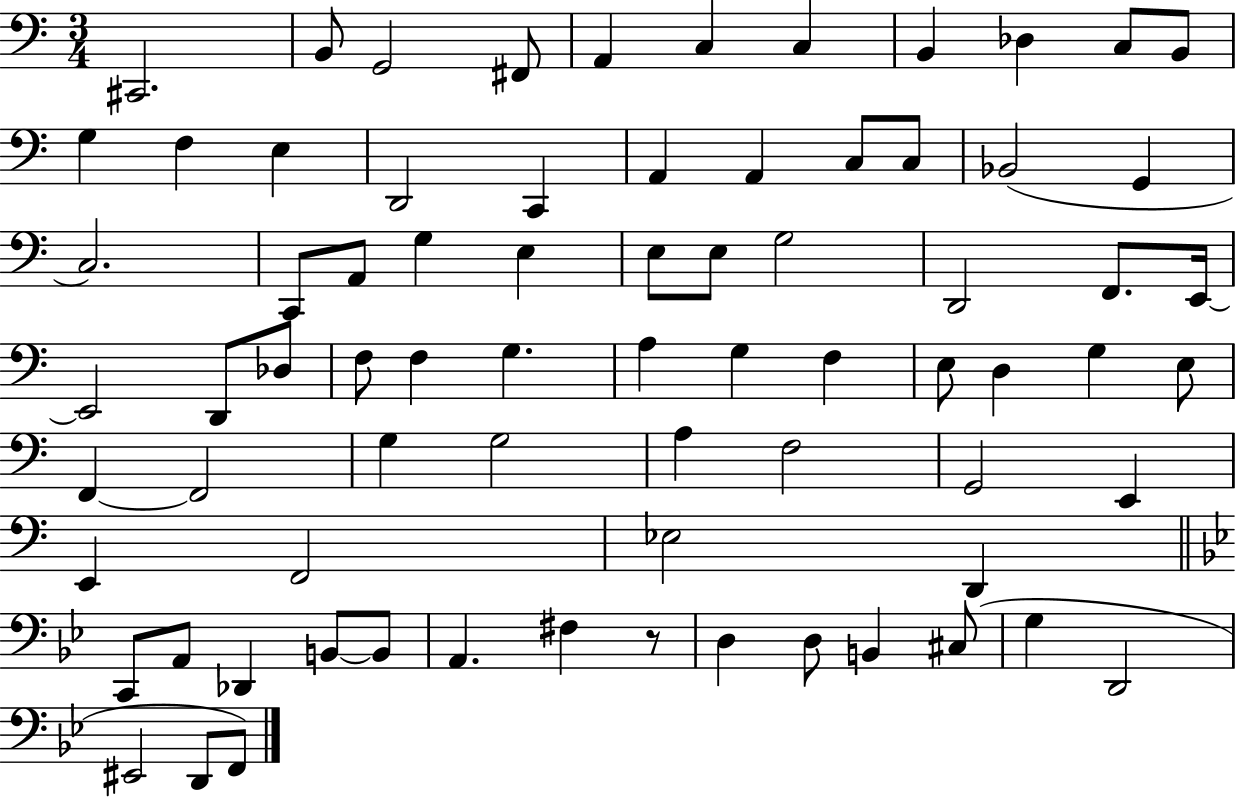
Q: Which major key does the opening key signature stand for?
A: C major